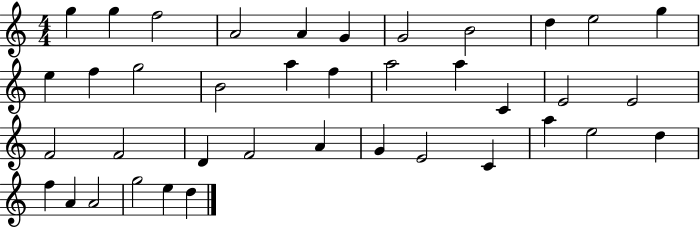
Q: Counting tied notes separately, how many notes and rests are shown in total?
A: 39